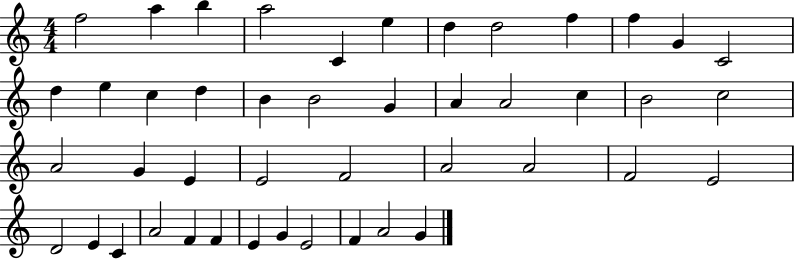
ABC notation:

X:1
T:
M:4/4
L:1/8
K:C
f4 a2 b2 | a4 C2 e2 | d2 d4 f2 | f2 G2 C4 |
d2 e2 c2 d2 | B2 B4 G2 | A2 A4 c2 | B4 c4 |
A4 G2 E2 | E4 F4 | A4 A4 | F4 E4 |
D4 E2 C2 | A4 F2 F2 | E2 G2 E4 | F2 A4 G2 |]